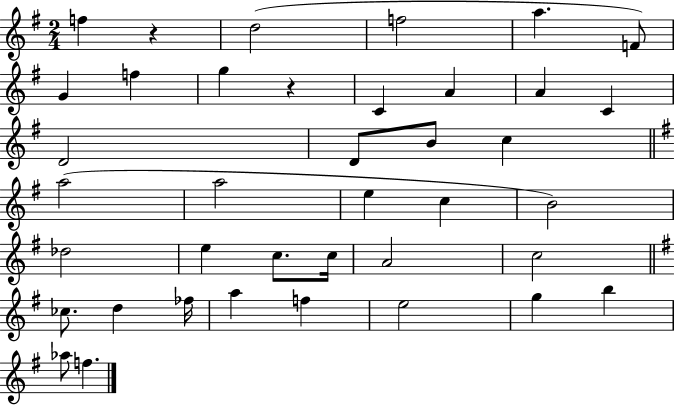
F5/q R/q D5/h F5/h A5/q. F4/e G4/q F5/q G5/q R/q C4/q A4/q A4/q C4/q D4/h D4/e B4/e C5/q A5/h A5/h E5/q C5/q B4/h Db5/h E5/q C5/e. C5/s A4/h C5/h Cb5/e. D5/q Fb5/s A5/q F5/q E5/h G5/q B5/q Ab5/e F5/q.